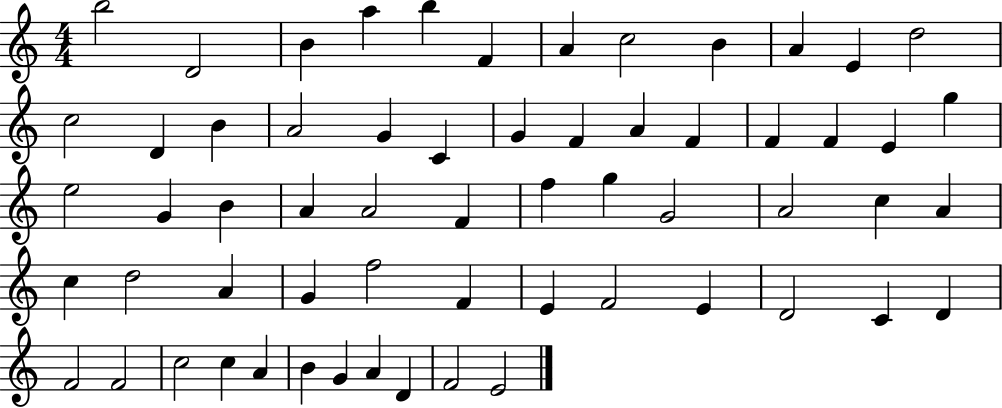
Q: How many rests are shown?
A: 0